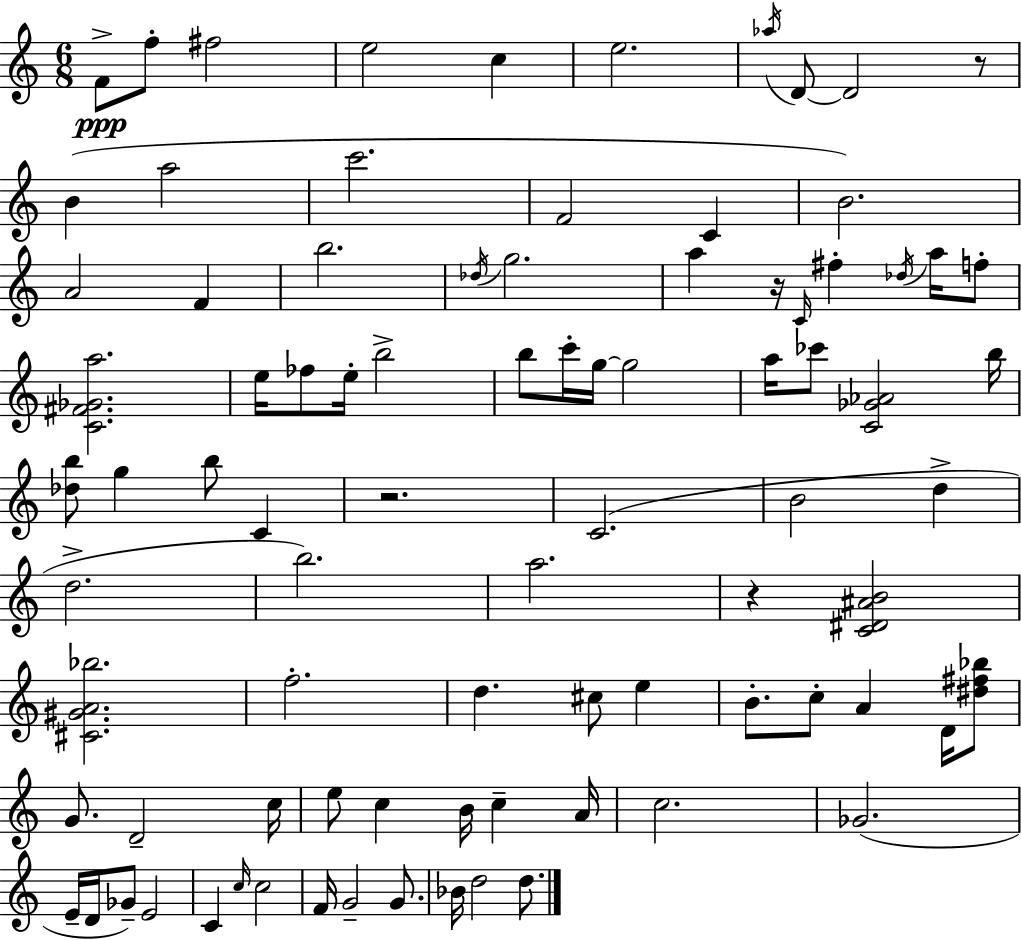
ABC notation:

X:1
T:
M:6/8
L:1/8
K:C
!ppp!!accent!F .f ^f4 | e4 c2 | e6 | {/_a/2} D- D4 z |
(B2 a4 | c'6 | F4 C2 | B6) |
A4 F2 | b6 | {/_d/2} g6 | a2 z/2 {C/2} .^f2 {/_d/2} a/2 .=f |
[C^F_Ga]6 | e/2 _f .e/2 !accent!b4 | b .c'/2 g/2- g4 | a/2 _c' [=C_G_A]4 b/2 |
[_db] g2 b C2 | z6 | (C6 | B4 !accent!d2 |
!accent!d6 | b6) | a6 | z2 [C^D^AB]4 |
[^C^GA_b]6 | .f6 | d3 ^c e2 | .B3/2 .c A2 D/2 [^d^f_b] |
G3/2 !tenuto!D4 c/2 | e c2 B/2 !tenuto!c2 A/2 | c6 | (_G6 |
!tenuto!E/2 D/2 !tenuto!_G) E4 | C2 {c/2} c4 | F/2 !tenuto!G4 G3/2 | _B/2 d4 d3/2 |]